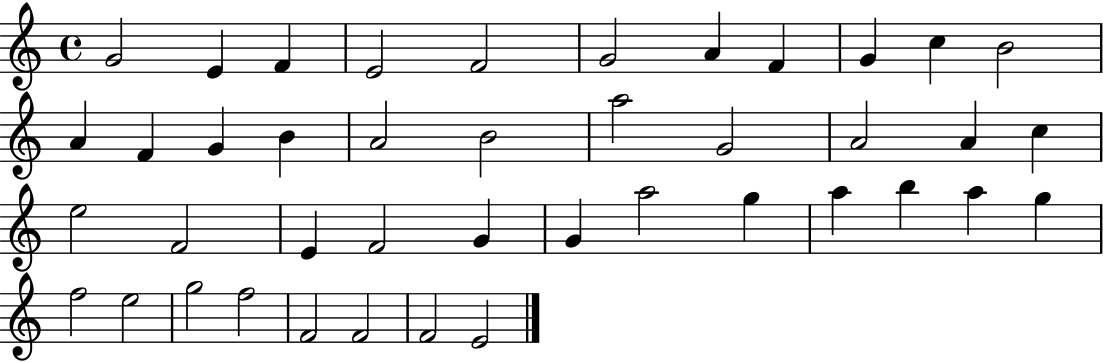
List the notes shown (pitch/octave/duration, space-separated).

G4/h E4/q F4/q E4/h F4/h G4/h A4/q F4/q G4/q C5/q B4/h A4/q F4/q G4/q B4/q A4/h B4/h A5/h G4/h A4/h A4/q C5/q E5/h F4/h E4/q F4/h G4/q G4/q A5/h G5/q A5/q B5/q A5/q G5/q F5/h E5/h G5/h F5/h F4/h F4/h F4/h E4/h